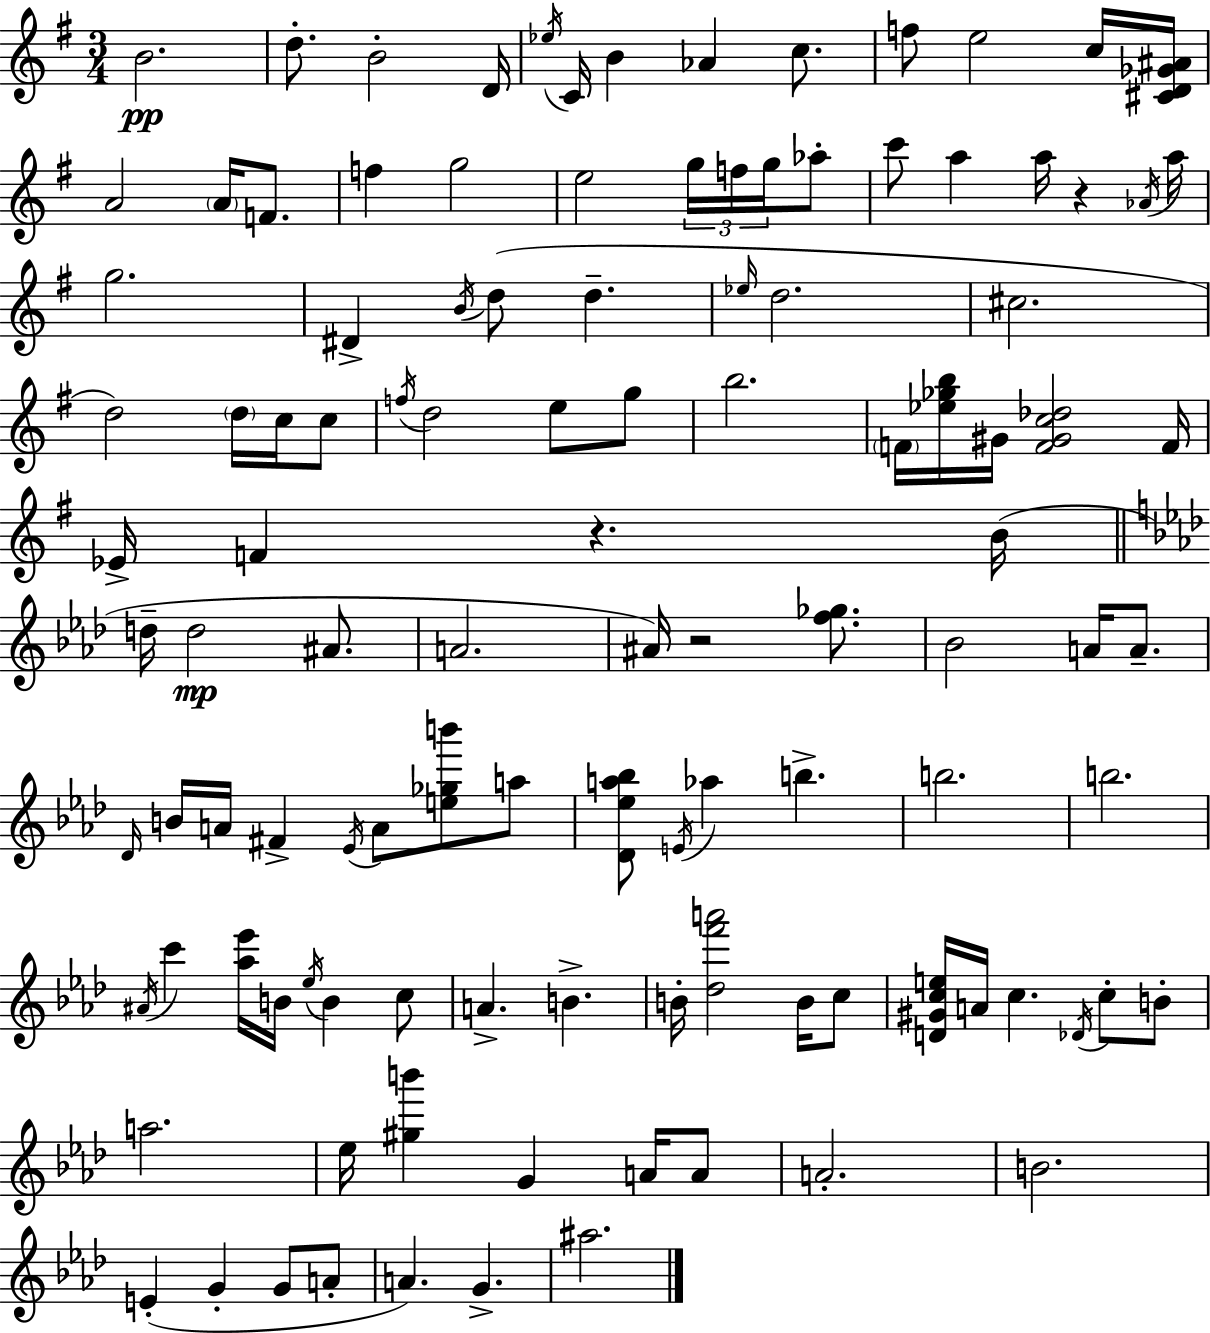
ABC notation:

X:1
T:
M:3/4
L:1/8
K:G
!pp!B6 | .d3/2 .B4 D/2 | {/_e/2} C/2 B2 _A2 c3/2 | =f e4 c/2 [^CD_G^A]/2 |
A4 A/2 =F3/2 | =f2 g4 | e4 (3g/2 =f/2 g/2 ._a | c' a2 a/2 z2 {/_A/2} =a/2 |
g6 | !accent!^D2 {/B/2} (=d !tenuto!=d3 | {_e/2} d6 | ^c6 |
d4) d/2 c/2 c | {/=f/2} d4 e g | b6 | =F/2 [_e_gb]/2 ^G/2 [=F^Gc_d]4 =F/2 |
!accent!_E/2 =F2 z3 (B/2 ||
K:Ab
!tenuto!=d/2 !mp!=d4 ^A3/2 | =A6 | ^A/2) z4 [f_g]3/2 | B4 =A/2 !tenuto!=A3/2 |
{D/2} =B/2 =A/2 !accent!^F2 {/E/2} =A [=e_g=b'] =a | [De=ab] {/=E/2} _a2 !accent!=b3 | =b6 | =b6 |
{/^A/2} c'2 [_ae']/2 =B/2 {/e/2} =B2 c | !accent!=A3 !accent!=B3 | .=B/2 [df'=a']4 =B/2 c | [=D^Gc=e]/2 =A/2 c3 {/_D/2} .c .=B |
=a6 | e/2 [^g=b']2 =G2 =A/2 =A | .=A6 | =B6 |
(.=E2 .G2 G .=A | =A3) !accent!G3 | ^a6 |]